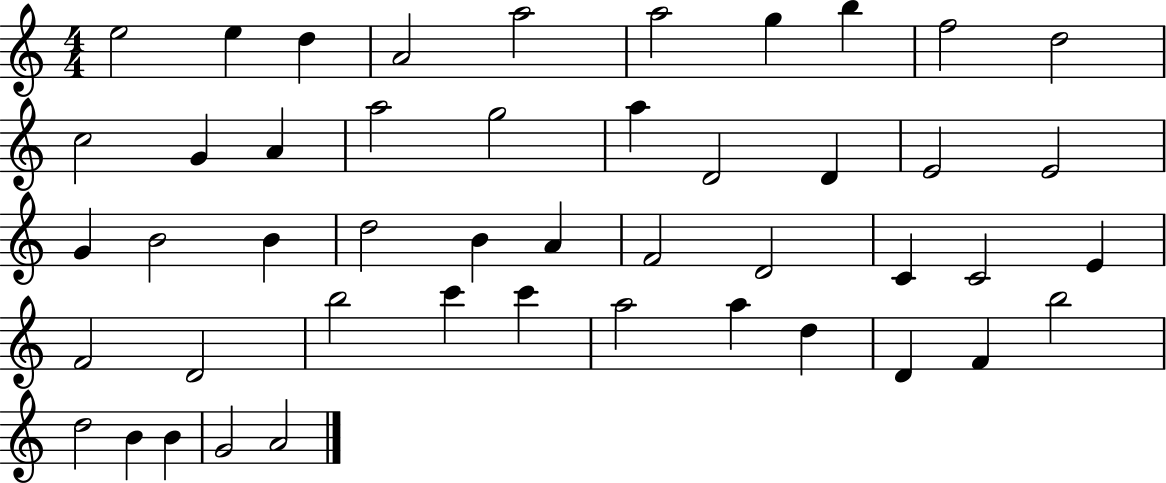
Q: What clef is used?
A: treble